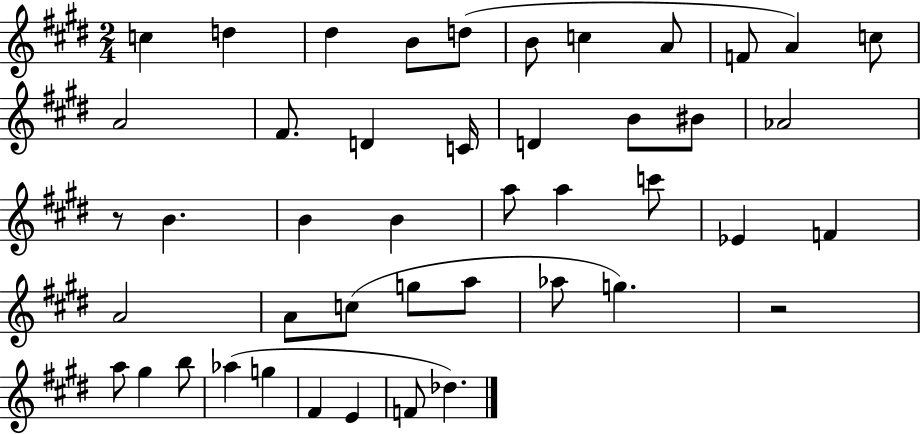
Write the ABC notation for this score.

X:1
T:
M:2/4
L:1/8
K:E
=c2 =d2 | d2 B (=d | B =c2 A | =F A2) =c |
A4 | F3/2 =D2 =C/2 | =D2 B ^B | _A4 |
z B3 | B2 B2 | a a2 =c' | _E2 =F2 |
A4 | A (=c =g a | _a =g3) | z4 |
a g2 b | (_a2 =g2 | F2 E2 | =F _d3) |]